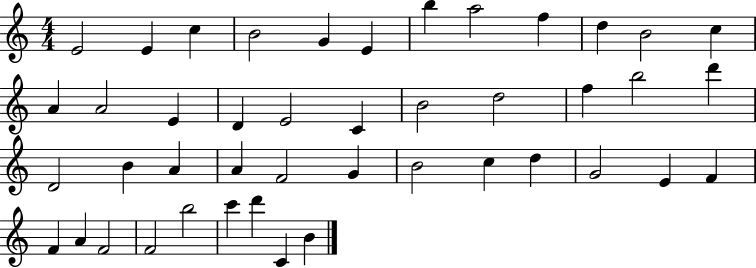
{
  \clef treble
  \numericTimeSignature
  \time 4/4
  \key c \major
  e'2 e'4 c''4 | b'2 g'4 e'4 | b''4 a''2 f''4 | d''4 b'2 c''4 | \break a'4 a'2 e'4 | d'4 e'2 c'4 | b'2 d''2 | f''4 b''2 d'''4 | \break d'2 b'4 a'4 | a'4 f'2 g'4 | b'2 c''4 d''4 | g'2 e'4 f'4 | \break f'4 a'4 f'2 | f'2 b''2 | c'''4 d'''4 c'4 b'4 | \bar "|."
}